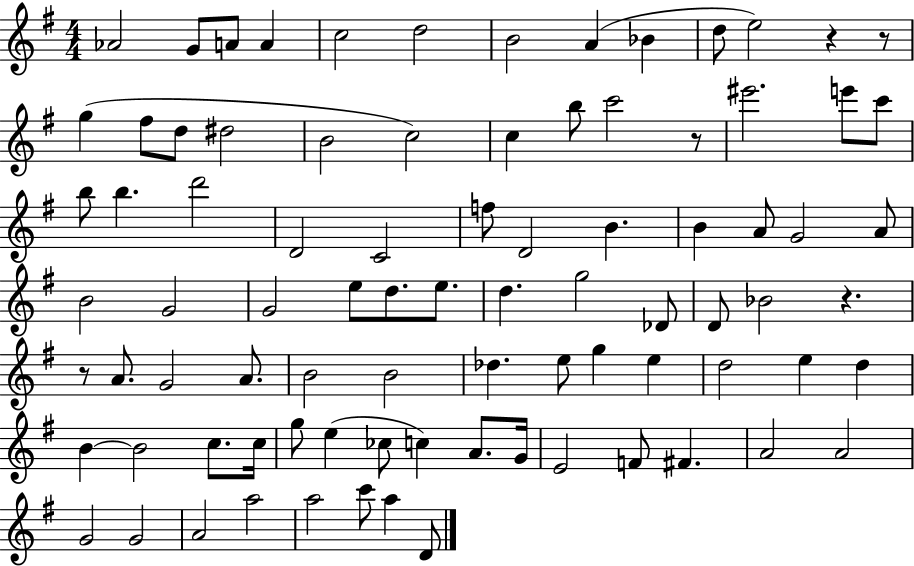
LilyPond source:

{
  \clef treble
  \numericTimeSignature
  \time 4/4
  \key g \major
  aes'2 g'8 a'8 a'4 | c''2 d''2 | b'2 a'4( bes'4 | d''8 e''2) r4 r8 | \break g''4( fis''8 d''8 dis''2 | b'2 c''2) | c''4 b''8 c'''2 r8 | eis'''2. e'''8 c'''8 | \break b''8 b''4. d'''2 | d'2 c'2 | f''8 d'2 b'4. | b'4 a'8 g'2 a'8 | \break b'2 g'2 | g'2 e''8 d''8. e''8. | d''4. g''2 des'8 | d'8 bes'2 r4. | \break r8 a'8. g'2 a'8. | b'2 b'2 | des''4. e''8 g''4 e''4 | d''2 e''4 d''4 | \break b'4~ b'2 c''8. c''16 | g''8 e''4( ces''8 c''4) a'8. g'16 | e'2 f'8 fis'4. | a'2 a'2 | \break g'2 g'2 | a'2 a''2 | a''2 c'''8 a''4 d'8 | \bar "|."
}